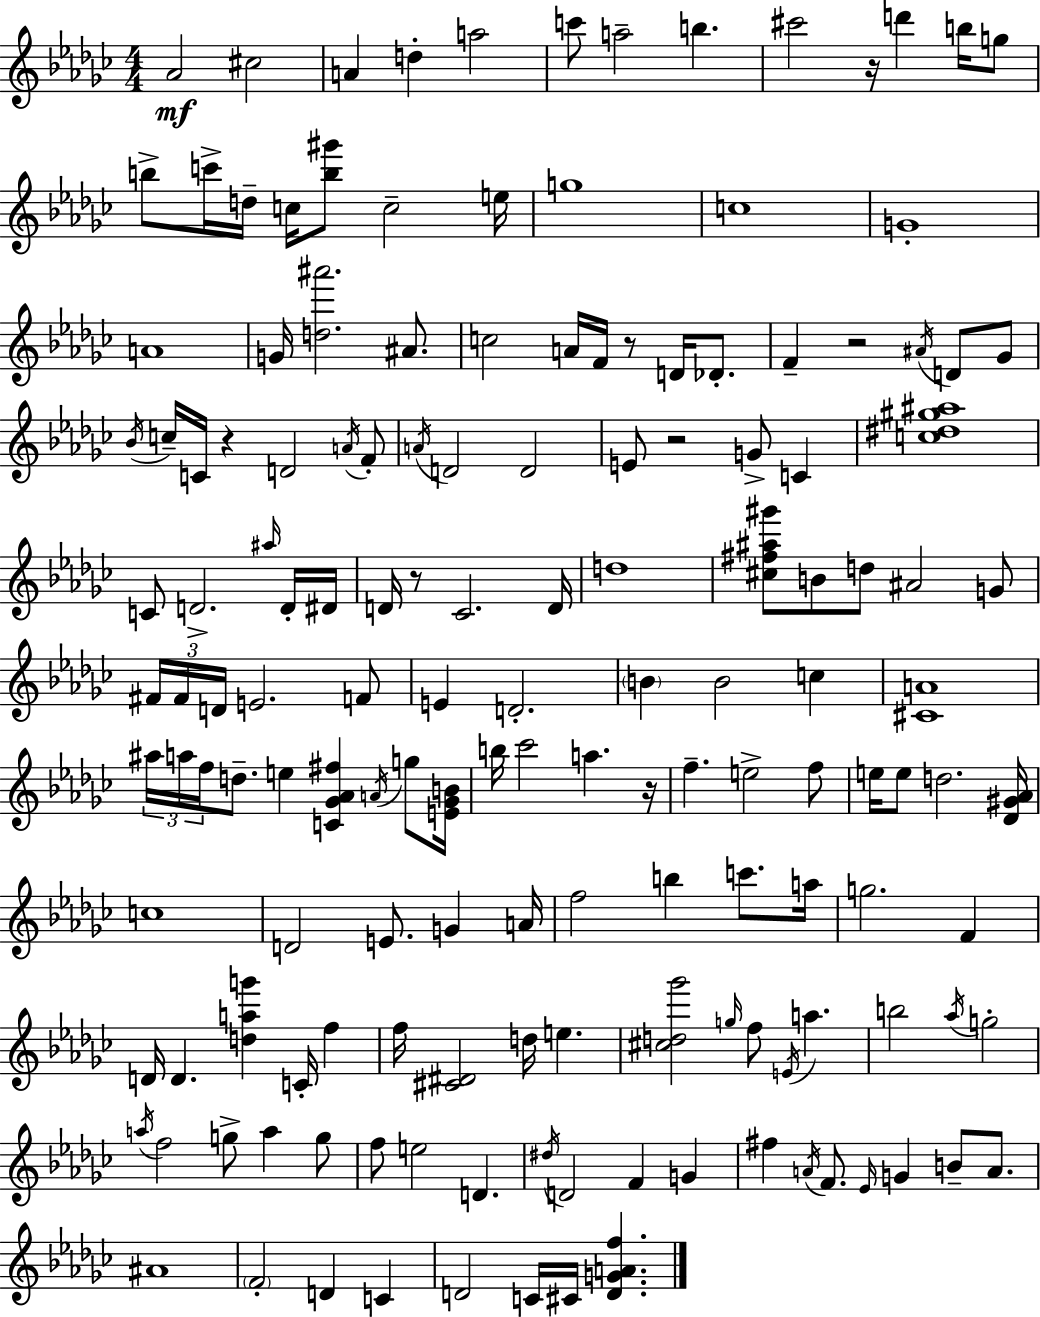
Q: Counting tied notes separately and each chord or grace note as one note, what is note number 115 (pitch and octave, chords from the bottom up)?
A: F5